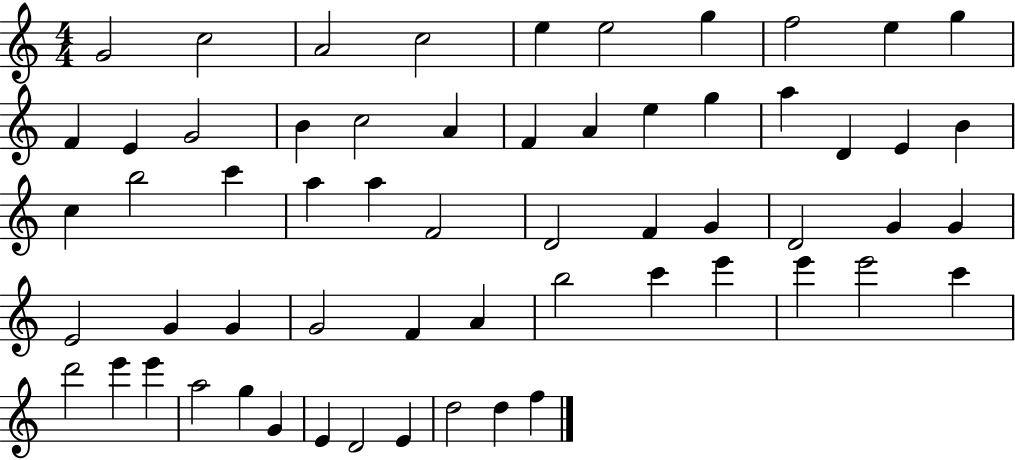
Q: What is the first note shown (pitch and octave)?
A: G4